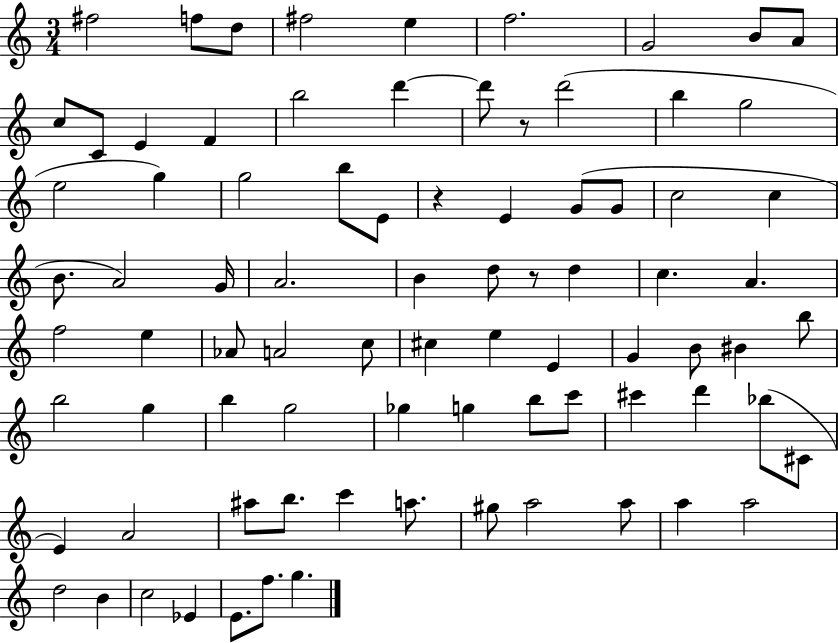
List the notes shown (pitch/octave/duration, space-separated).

F#5/h F5/e D5/e F#5/h E5/q F5/h. G4/h B4/e A4/e C5/e C4/e E4/q F4/q B5/h D6/q D6/e R/e D6/h B5/q G5/h E5/h G5/q G5/h B5/e E4/e R/q E4/q G4/e G4/e C5/h C5/q B4/e. A4/h G4/s A4/h. B4/q D5/e R/e D5/q C5/q. A4/q. F5/h E5/q Ab4/e A4/h C5/e C#5/q E5/q E4/q G4/q B4/e B#4/q B5/e B5/h G5/q B5/q G5/h Gb5/q G5/q B5/e C6/e C#6/q D6/q Bb5/e C#4/e E4/q A4/h A#5/e B5/e. C6/q A5/e. G#5/e A5/h A5/e A5/q A5/h D5/h B4/q C5/h Eb4/q E4/e. F5/e. G5/q.